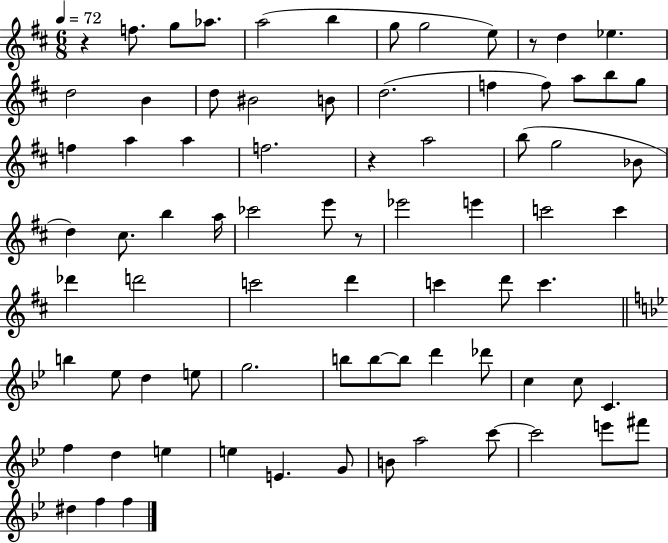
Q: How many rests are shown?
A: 4